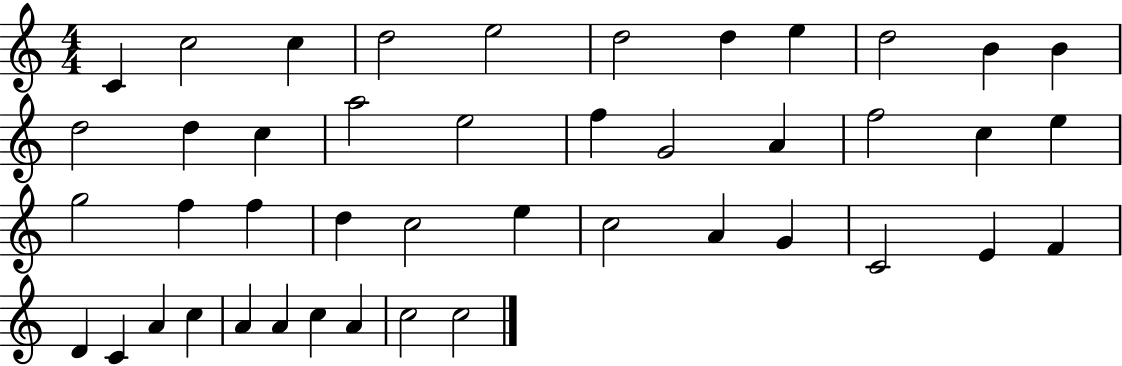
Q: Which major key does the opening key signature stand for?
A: C major